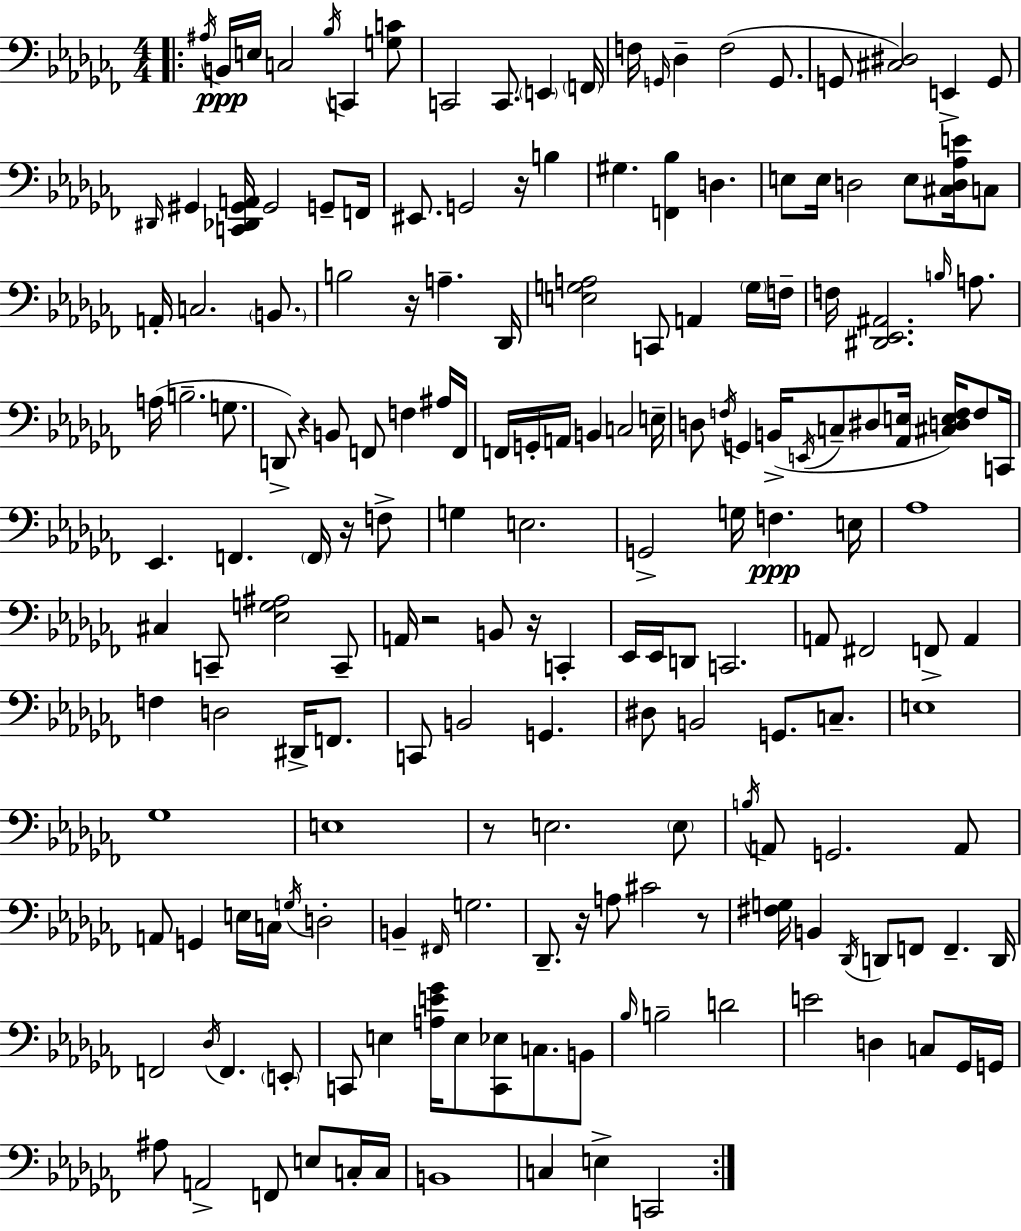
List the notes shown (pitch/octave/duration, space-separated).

{A#3/s} B2/s E3/s C3/h {Bb3/s} C2/q [G3,C4]/e C2/h C2/e. E2/q F2/s F3/s {G2/s} Db3/q F3/h G2/e. G2/e [C#3,D#3]/h E2/q G2/e {D#2/s} G#2/q [C2,Db2,G#2,A2]/s G#2/h G2/e F2/s E#2/e. G2/h R/s B3/q G#3/q. [F2,Bb3]/q D3/q. E3/e E3/s D3/h E3/e [C#3,D3,Ab3,E4]/s C3/e A2/s C3/h. B2/e. B3/h R/s A3/q. Db2/s [E3,G3,A3]/h C2/e A2/q G3/s F3/s F3/s [D#2,Eb2,A#2]/h. {B3/s} A3/e. A3/s B3/h. G3/e. D2/e R/q B2/e F2/e F3/q A#3/s F2/s F2/s G2/s A2/s B2/q C3/h E3/s D3/e {F3/s} G2/q B2/s {E2/s} C3/e D#3/e [Ab2,E3]/s [C#3,D3,E3,F3]/s F3/e C2/s Eb2/q. F2/q. F2/s R/s F3/e G3/q E3/h. G2/h G3/s F3/q. E3/s Ab3/w C#3/q C2/e [Eb3,G3,A#3]/h C2/e A2/s R/h B2/e R/s C2/q Eb2/s Eb2/s D2/e C2/h. A2/e F#2/h F2/e A2/q F3/q D3/h D#2/s F2/e. C2/e B2/h G2/q. D#3/e B2/h G2/e. C3/e. E3/w Gb3/w E3/w R/e E3/h. E3/e {B3/s} A2/e G2/h. A2/e A2/e G2/q E3/s C3/s {G3/s} D3/h B2/q {F#2/s} G3/h. Db2/e. R/s A3/e C#4/h R/e [F#3,G3]/s B2/q {Db2/s} D2/e F2/e F2/q. D2/s F2/h {Db3/s} F2/q. E2/e C2/e E3/q [A3,E4,Gb4]/s E3/e [C2,Eb3]/e C3/e. B2/e {Bb3/s} B3/h D4/h E4/h D3/q C3/e Gb2/s G2/s A#3/e A2/h F2/e E3/e C3/s C3/s B2/w C3/q E3/q C2/h